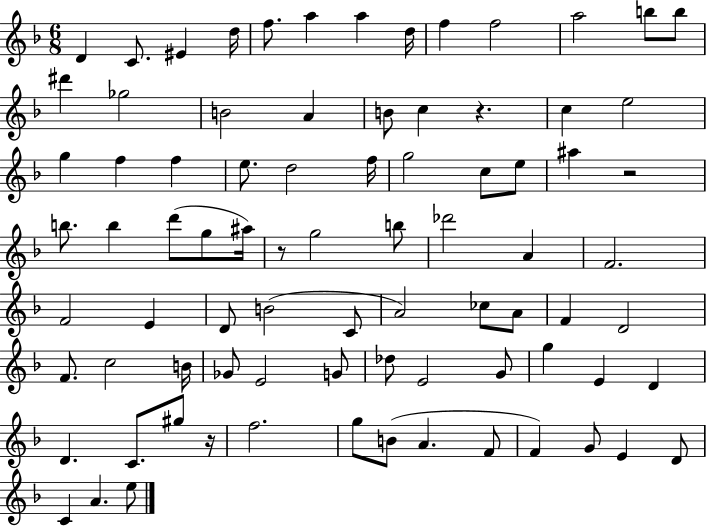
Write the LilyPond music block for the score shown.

{
  \clef treble
  \numericTimeSignature
  \time 6/8
  \key f \major
  d'4 c'8. eis'4 d''16 | f''8. a''4 a''4 d''16 | f''4 f''2 | a''2 b''8 b''8 | \break dis'''4 ges''2 | b'2 a'4 | b'8 c''4 r4. | c''4 e''2 | \break g''4 f''4 f''4 | e''8. d''2 f''16 | g''2 c''8 e''8 | ais''4 r2 | \break b''8. b''4 d'''8( g''8 ais''16) | r8 g''2 b''8 | des'''2 a'4 | f'2. | \break f'2 e'4 | d'8 b'2( c'8 | a'2) ces''8 a'8 | f'4 d'2 | \break f'8. c''2 b'16 | ges'8 e'2 g'8 | des''8 e'2 g'8 | g''4 e'4 d'4 | \break d'4. c'8. gis''8 r16 | f''2. | g''8 b'8( a'4. f'8 | f'4) g'8 e'4 d'8 | \break c'4 a'4. e''8 | \bar "|."
}